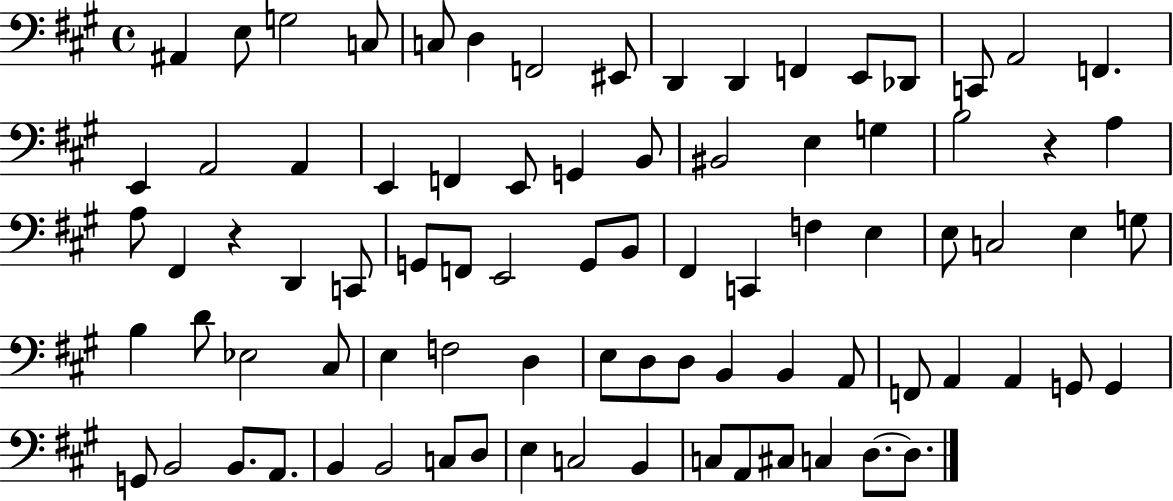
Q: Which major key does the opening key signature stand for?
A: A major